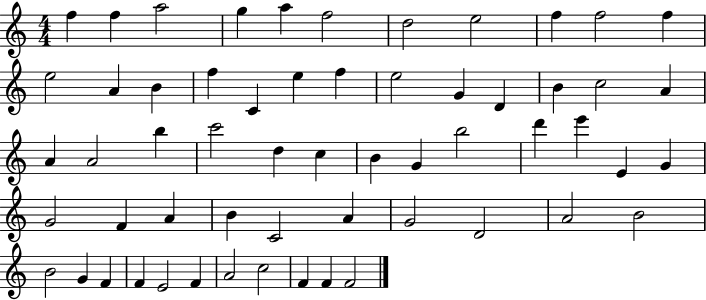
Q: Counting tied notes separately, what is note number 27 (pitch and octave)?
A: B5